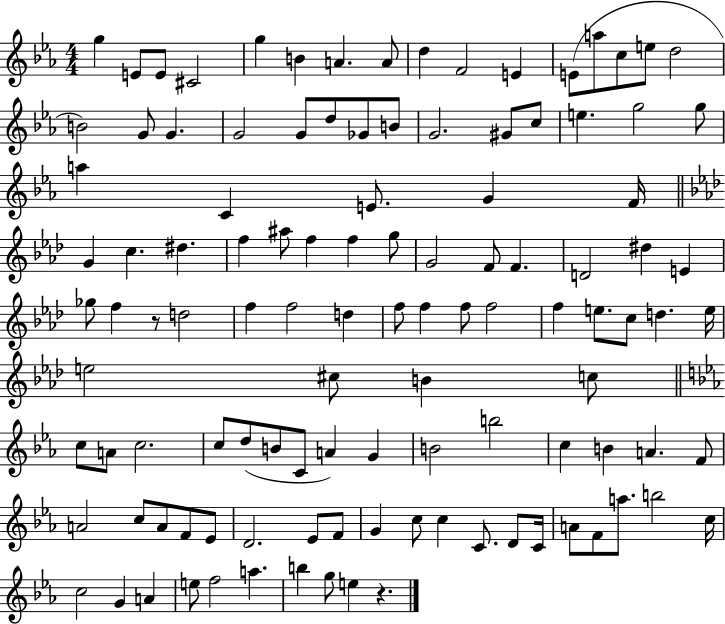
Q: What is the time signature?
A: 4/4